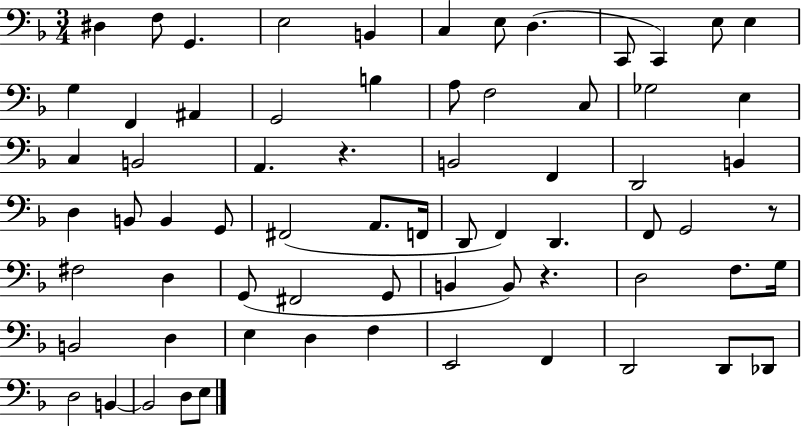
D#3/q F3/e G2/q. E3/h B2/q C3/q E3/e D3/q. C2/e C2/q E3/e E3/q G3/q F2/q A#2/q G2/h B3/q A3/e F3/h C3/e Gb3/h E3/q C3/q B2/h A2/q. R/q. B2/h F2/q D2/h B2/q D3/q B2/e B2/q G2/e F#2/h A2/e. F2/s D2/e F2/q D2/q. F2/e G2/h R/e F#3/h D3/q G2/e F#2/h G2/e B2/q B2/e R/q. D3/h F3/e. G3/s B2/h D3/q E3/q D3/q F3/q E2/h F2/q D2/h D2/e Db2/e D3/h B2/q B2/h D3/e E3/e